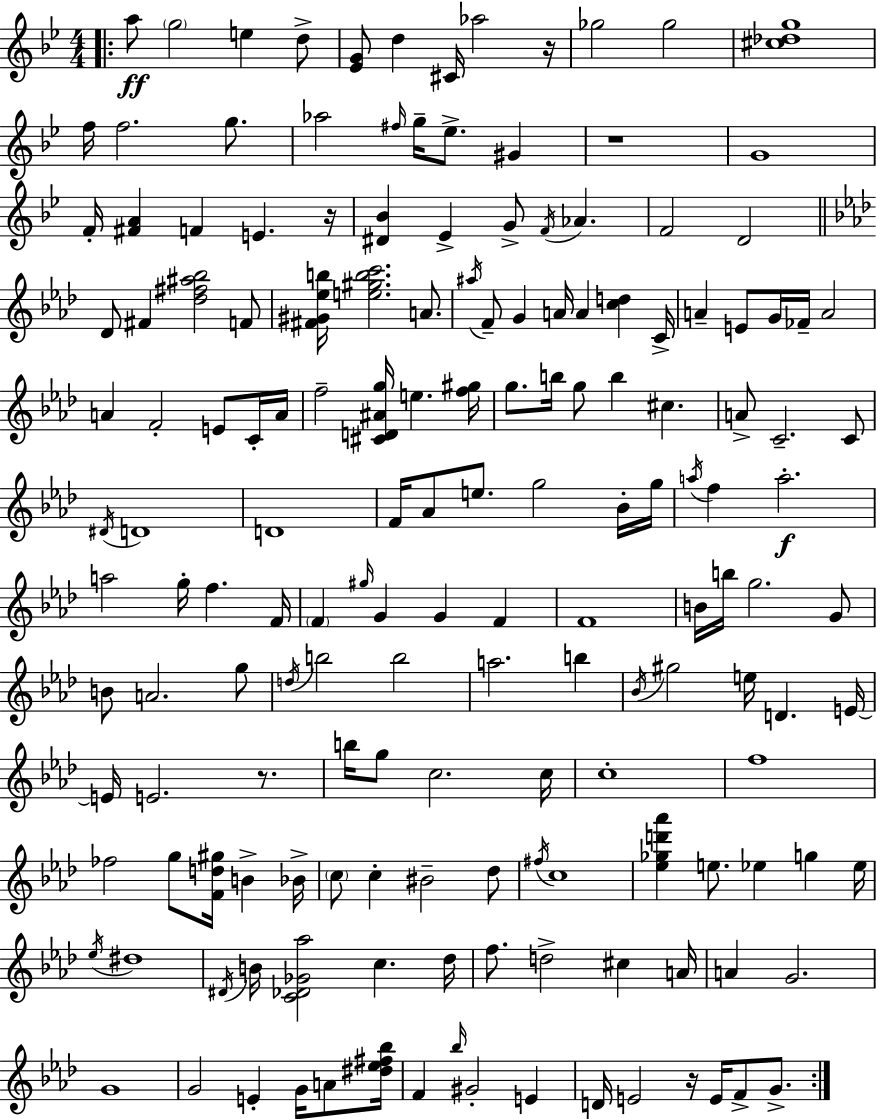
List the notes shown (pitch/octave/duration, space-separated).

A5/e G5/h E5/q D5/e [Eb4,G4]/e D5/q C#4/s Ab5/h R/s Gb5/h Gb5/h [C#5,Db5,G5]/w F5/s F5/h. G5/e. Ab5/h {F#5/s} G5/s Eb5/e. G#4/q R/w G4/w F4/s [F#4,A4]/q F4/q E4/q. R/s [D#4,Bb4]/q Eb4/q G4/e {F4/s} Ab4/q. F4/h D4/h Db4/e F#4/q [Db5,F#5,A#5,Bb5]/h F4/e [F#4,G#4,Eb5,B5]/s [E5,G#5,B5,C6]/h. A4/e. {A#5/s} F4/e G4/q A4/s A4/q [C5,D5]/q C4/s A4/q E4/e G4/s Fb4/s A4/h A4/q F4/h E4/e C4/s A4/s F5/h [C#4,D4,A#4,G5]/s E5/q. [F5,G#5]/s G5/e. B5/s G5/e B5/q C#5/q. A4/e C4/h. C4/e {D#4/s} D4/w D4/w F4/s Ab4/e E5/e. G5/h Bb4/s G5/s {A5/s} F5/q A5/h. A5/h G5/s F5/q. F4/s F4/q {G#5/s} G4/q G4/q F4/q F4/w B4/s B5/s G5/h. G4/e B4/e A4/h. G5/e {D5/s} B5/h B5/h A5/h. B5/q {Bb4/s} G#5/h E5/s D4/q. E4/s E4/s E4/h. R/e. B5/s G5/e C5/h. C5/s C5/w F5/w Fb5/h G5/e [F4,D5,G#5]/s B4/q Bb4/s C5/e C5/q B#4/h Db5/e {F#5/s} C5/w [Eb5,Gb5,D6,Ab6]/q E5/e. Eb5/q G5/q Eb5/s {Eb5/s} D#5/w {D#4/s} B4/s [C4,Db4,Gb4,Ab5]/h C5/q. Db5/s F5/e. D5/h C#5/q A4/s A4/q G4/h. G4/w G4/h E4/q G4/s A4/e [D#5,Eb5,F#5,Bb5]/s F4/q {Bb5/s} G#4/h E4/q D4/s E4/h R/s E4/s F4/e G4/e.